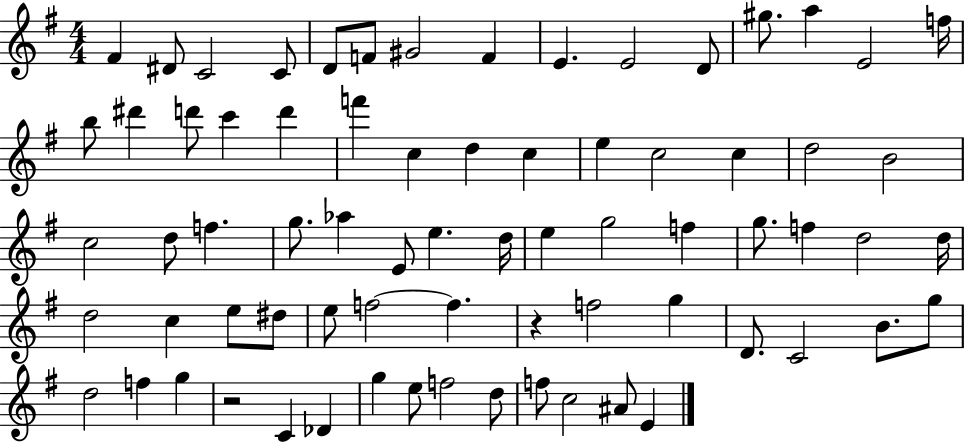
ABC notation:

X:1
T:
M:4/4
L:1/8
K:G
F2 ^D C4 C | D =F ^G4 =F2 | E3 E4 D | ^g3/2 a2 E4 =f/2 |
b ^d'2 =d' c'2 =d'2 | =f'2 c2 d2 c2 | e2 c4 c2 | d4 B4 |
c4 d =f3 | g3/2 _a2 E e3 d/2 | e2 g4 =f2 | g3/2 =f2 d4 d/2 |
d4 c2 e ^d | e =f4- =f3 | z2 =f4 g2 | D3/2 C4 B3/2 g |
d4 =f2 g2 | z4 C2 _D2 | g2 e =f4 d | =f c4 ^A E2 |]